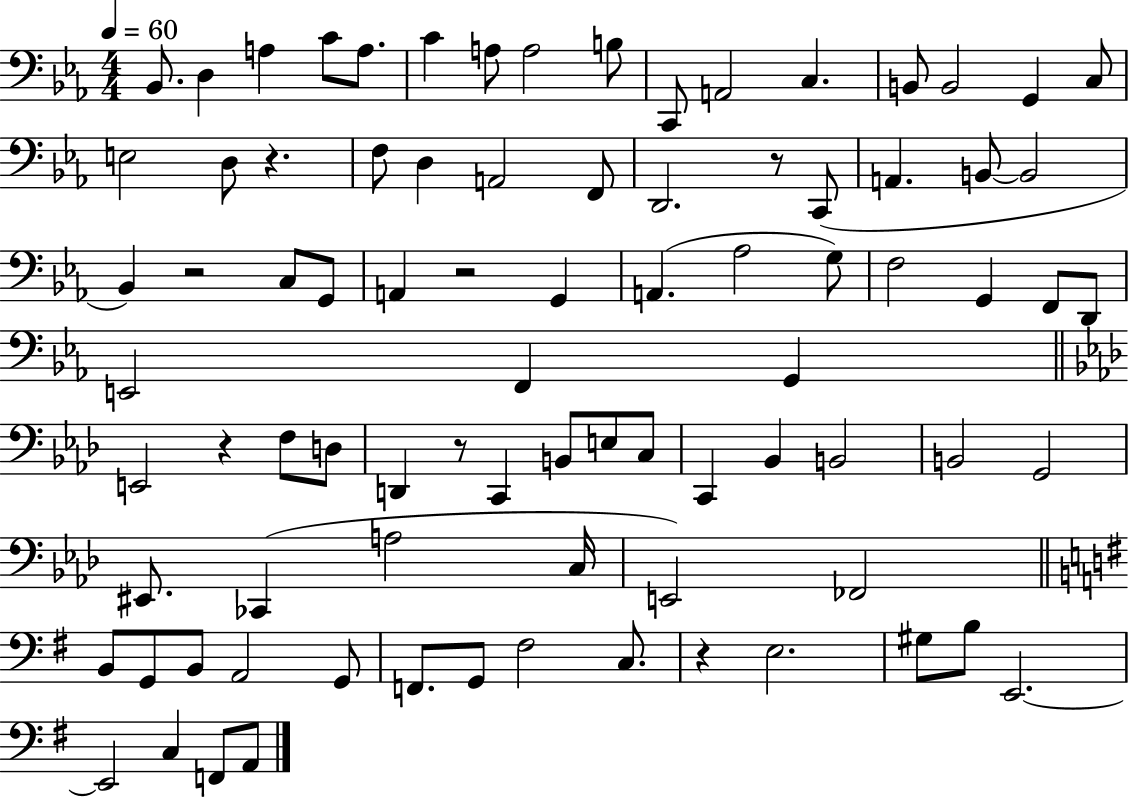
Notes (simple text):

Bb2/e. D3/q A3/q C4/e A3/e. C4/q A3/e A3/h B3/e C2/e A2/h C3/q. B2/e B2/h G2/q C3/e E3/h D3/e R/q. F3/e D3/q A2/h F2/e D2/h. R/e C2/e A2/q. B2/e B2/h Bb2/q R/h C3/e G2/e A2/q R/h G2/q A2/q. Ab3/h G3/e F3/h G2/q F2/e D2/e E2/h F2/q G2/q E2/h R/q F3/e D3/e D2/q R/e C2/q B2/e E3/e C3/e C2/q Bb2/q B2/h B2/h G2/h E#2/e. Cb2/q A3/h C3/s E2/h Fb2/h B2/e G2/e B2/e A2/h G2/e F2/e. G2/e F#3/h C3/e. R/q E3/h. G#3/e B3/e E2/h. E2/h C3/q F2/e A2/e